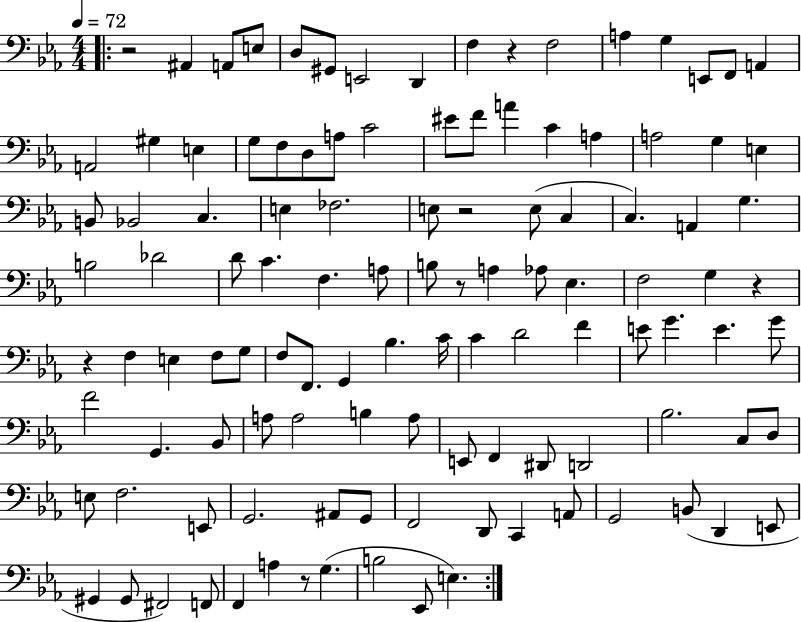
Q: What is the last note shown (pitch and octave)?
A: E3